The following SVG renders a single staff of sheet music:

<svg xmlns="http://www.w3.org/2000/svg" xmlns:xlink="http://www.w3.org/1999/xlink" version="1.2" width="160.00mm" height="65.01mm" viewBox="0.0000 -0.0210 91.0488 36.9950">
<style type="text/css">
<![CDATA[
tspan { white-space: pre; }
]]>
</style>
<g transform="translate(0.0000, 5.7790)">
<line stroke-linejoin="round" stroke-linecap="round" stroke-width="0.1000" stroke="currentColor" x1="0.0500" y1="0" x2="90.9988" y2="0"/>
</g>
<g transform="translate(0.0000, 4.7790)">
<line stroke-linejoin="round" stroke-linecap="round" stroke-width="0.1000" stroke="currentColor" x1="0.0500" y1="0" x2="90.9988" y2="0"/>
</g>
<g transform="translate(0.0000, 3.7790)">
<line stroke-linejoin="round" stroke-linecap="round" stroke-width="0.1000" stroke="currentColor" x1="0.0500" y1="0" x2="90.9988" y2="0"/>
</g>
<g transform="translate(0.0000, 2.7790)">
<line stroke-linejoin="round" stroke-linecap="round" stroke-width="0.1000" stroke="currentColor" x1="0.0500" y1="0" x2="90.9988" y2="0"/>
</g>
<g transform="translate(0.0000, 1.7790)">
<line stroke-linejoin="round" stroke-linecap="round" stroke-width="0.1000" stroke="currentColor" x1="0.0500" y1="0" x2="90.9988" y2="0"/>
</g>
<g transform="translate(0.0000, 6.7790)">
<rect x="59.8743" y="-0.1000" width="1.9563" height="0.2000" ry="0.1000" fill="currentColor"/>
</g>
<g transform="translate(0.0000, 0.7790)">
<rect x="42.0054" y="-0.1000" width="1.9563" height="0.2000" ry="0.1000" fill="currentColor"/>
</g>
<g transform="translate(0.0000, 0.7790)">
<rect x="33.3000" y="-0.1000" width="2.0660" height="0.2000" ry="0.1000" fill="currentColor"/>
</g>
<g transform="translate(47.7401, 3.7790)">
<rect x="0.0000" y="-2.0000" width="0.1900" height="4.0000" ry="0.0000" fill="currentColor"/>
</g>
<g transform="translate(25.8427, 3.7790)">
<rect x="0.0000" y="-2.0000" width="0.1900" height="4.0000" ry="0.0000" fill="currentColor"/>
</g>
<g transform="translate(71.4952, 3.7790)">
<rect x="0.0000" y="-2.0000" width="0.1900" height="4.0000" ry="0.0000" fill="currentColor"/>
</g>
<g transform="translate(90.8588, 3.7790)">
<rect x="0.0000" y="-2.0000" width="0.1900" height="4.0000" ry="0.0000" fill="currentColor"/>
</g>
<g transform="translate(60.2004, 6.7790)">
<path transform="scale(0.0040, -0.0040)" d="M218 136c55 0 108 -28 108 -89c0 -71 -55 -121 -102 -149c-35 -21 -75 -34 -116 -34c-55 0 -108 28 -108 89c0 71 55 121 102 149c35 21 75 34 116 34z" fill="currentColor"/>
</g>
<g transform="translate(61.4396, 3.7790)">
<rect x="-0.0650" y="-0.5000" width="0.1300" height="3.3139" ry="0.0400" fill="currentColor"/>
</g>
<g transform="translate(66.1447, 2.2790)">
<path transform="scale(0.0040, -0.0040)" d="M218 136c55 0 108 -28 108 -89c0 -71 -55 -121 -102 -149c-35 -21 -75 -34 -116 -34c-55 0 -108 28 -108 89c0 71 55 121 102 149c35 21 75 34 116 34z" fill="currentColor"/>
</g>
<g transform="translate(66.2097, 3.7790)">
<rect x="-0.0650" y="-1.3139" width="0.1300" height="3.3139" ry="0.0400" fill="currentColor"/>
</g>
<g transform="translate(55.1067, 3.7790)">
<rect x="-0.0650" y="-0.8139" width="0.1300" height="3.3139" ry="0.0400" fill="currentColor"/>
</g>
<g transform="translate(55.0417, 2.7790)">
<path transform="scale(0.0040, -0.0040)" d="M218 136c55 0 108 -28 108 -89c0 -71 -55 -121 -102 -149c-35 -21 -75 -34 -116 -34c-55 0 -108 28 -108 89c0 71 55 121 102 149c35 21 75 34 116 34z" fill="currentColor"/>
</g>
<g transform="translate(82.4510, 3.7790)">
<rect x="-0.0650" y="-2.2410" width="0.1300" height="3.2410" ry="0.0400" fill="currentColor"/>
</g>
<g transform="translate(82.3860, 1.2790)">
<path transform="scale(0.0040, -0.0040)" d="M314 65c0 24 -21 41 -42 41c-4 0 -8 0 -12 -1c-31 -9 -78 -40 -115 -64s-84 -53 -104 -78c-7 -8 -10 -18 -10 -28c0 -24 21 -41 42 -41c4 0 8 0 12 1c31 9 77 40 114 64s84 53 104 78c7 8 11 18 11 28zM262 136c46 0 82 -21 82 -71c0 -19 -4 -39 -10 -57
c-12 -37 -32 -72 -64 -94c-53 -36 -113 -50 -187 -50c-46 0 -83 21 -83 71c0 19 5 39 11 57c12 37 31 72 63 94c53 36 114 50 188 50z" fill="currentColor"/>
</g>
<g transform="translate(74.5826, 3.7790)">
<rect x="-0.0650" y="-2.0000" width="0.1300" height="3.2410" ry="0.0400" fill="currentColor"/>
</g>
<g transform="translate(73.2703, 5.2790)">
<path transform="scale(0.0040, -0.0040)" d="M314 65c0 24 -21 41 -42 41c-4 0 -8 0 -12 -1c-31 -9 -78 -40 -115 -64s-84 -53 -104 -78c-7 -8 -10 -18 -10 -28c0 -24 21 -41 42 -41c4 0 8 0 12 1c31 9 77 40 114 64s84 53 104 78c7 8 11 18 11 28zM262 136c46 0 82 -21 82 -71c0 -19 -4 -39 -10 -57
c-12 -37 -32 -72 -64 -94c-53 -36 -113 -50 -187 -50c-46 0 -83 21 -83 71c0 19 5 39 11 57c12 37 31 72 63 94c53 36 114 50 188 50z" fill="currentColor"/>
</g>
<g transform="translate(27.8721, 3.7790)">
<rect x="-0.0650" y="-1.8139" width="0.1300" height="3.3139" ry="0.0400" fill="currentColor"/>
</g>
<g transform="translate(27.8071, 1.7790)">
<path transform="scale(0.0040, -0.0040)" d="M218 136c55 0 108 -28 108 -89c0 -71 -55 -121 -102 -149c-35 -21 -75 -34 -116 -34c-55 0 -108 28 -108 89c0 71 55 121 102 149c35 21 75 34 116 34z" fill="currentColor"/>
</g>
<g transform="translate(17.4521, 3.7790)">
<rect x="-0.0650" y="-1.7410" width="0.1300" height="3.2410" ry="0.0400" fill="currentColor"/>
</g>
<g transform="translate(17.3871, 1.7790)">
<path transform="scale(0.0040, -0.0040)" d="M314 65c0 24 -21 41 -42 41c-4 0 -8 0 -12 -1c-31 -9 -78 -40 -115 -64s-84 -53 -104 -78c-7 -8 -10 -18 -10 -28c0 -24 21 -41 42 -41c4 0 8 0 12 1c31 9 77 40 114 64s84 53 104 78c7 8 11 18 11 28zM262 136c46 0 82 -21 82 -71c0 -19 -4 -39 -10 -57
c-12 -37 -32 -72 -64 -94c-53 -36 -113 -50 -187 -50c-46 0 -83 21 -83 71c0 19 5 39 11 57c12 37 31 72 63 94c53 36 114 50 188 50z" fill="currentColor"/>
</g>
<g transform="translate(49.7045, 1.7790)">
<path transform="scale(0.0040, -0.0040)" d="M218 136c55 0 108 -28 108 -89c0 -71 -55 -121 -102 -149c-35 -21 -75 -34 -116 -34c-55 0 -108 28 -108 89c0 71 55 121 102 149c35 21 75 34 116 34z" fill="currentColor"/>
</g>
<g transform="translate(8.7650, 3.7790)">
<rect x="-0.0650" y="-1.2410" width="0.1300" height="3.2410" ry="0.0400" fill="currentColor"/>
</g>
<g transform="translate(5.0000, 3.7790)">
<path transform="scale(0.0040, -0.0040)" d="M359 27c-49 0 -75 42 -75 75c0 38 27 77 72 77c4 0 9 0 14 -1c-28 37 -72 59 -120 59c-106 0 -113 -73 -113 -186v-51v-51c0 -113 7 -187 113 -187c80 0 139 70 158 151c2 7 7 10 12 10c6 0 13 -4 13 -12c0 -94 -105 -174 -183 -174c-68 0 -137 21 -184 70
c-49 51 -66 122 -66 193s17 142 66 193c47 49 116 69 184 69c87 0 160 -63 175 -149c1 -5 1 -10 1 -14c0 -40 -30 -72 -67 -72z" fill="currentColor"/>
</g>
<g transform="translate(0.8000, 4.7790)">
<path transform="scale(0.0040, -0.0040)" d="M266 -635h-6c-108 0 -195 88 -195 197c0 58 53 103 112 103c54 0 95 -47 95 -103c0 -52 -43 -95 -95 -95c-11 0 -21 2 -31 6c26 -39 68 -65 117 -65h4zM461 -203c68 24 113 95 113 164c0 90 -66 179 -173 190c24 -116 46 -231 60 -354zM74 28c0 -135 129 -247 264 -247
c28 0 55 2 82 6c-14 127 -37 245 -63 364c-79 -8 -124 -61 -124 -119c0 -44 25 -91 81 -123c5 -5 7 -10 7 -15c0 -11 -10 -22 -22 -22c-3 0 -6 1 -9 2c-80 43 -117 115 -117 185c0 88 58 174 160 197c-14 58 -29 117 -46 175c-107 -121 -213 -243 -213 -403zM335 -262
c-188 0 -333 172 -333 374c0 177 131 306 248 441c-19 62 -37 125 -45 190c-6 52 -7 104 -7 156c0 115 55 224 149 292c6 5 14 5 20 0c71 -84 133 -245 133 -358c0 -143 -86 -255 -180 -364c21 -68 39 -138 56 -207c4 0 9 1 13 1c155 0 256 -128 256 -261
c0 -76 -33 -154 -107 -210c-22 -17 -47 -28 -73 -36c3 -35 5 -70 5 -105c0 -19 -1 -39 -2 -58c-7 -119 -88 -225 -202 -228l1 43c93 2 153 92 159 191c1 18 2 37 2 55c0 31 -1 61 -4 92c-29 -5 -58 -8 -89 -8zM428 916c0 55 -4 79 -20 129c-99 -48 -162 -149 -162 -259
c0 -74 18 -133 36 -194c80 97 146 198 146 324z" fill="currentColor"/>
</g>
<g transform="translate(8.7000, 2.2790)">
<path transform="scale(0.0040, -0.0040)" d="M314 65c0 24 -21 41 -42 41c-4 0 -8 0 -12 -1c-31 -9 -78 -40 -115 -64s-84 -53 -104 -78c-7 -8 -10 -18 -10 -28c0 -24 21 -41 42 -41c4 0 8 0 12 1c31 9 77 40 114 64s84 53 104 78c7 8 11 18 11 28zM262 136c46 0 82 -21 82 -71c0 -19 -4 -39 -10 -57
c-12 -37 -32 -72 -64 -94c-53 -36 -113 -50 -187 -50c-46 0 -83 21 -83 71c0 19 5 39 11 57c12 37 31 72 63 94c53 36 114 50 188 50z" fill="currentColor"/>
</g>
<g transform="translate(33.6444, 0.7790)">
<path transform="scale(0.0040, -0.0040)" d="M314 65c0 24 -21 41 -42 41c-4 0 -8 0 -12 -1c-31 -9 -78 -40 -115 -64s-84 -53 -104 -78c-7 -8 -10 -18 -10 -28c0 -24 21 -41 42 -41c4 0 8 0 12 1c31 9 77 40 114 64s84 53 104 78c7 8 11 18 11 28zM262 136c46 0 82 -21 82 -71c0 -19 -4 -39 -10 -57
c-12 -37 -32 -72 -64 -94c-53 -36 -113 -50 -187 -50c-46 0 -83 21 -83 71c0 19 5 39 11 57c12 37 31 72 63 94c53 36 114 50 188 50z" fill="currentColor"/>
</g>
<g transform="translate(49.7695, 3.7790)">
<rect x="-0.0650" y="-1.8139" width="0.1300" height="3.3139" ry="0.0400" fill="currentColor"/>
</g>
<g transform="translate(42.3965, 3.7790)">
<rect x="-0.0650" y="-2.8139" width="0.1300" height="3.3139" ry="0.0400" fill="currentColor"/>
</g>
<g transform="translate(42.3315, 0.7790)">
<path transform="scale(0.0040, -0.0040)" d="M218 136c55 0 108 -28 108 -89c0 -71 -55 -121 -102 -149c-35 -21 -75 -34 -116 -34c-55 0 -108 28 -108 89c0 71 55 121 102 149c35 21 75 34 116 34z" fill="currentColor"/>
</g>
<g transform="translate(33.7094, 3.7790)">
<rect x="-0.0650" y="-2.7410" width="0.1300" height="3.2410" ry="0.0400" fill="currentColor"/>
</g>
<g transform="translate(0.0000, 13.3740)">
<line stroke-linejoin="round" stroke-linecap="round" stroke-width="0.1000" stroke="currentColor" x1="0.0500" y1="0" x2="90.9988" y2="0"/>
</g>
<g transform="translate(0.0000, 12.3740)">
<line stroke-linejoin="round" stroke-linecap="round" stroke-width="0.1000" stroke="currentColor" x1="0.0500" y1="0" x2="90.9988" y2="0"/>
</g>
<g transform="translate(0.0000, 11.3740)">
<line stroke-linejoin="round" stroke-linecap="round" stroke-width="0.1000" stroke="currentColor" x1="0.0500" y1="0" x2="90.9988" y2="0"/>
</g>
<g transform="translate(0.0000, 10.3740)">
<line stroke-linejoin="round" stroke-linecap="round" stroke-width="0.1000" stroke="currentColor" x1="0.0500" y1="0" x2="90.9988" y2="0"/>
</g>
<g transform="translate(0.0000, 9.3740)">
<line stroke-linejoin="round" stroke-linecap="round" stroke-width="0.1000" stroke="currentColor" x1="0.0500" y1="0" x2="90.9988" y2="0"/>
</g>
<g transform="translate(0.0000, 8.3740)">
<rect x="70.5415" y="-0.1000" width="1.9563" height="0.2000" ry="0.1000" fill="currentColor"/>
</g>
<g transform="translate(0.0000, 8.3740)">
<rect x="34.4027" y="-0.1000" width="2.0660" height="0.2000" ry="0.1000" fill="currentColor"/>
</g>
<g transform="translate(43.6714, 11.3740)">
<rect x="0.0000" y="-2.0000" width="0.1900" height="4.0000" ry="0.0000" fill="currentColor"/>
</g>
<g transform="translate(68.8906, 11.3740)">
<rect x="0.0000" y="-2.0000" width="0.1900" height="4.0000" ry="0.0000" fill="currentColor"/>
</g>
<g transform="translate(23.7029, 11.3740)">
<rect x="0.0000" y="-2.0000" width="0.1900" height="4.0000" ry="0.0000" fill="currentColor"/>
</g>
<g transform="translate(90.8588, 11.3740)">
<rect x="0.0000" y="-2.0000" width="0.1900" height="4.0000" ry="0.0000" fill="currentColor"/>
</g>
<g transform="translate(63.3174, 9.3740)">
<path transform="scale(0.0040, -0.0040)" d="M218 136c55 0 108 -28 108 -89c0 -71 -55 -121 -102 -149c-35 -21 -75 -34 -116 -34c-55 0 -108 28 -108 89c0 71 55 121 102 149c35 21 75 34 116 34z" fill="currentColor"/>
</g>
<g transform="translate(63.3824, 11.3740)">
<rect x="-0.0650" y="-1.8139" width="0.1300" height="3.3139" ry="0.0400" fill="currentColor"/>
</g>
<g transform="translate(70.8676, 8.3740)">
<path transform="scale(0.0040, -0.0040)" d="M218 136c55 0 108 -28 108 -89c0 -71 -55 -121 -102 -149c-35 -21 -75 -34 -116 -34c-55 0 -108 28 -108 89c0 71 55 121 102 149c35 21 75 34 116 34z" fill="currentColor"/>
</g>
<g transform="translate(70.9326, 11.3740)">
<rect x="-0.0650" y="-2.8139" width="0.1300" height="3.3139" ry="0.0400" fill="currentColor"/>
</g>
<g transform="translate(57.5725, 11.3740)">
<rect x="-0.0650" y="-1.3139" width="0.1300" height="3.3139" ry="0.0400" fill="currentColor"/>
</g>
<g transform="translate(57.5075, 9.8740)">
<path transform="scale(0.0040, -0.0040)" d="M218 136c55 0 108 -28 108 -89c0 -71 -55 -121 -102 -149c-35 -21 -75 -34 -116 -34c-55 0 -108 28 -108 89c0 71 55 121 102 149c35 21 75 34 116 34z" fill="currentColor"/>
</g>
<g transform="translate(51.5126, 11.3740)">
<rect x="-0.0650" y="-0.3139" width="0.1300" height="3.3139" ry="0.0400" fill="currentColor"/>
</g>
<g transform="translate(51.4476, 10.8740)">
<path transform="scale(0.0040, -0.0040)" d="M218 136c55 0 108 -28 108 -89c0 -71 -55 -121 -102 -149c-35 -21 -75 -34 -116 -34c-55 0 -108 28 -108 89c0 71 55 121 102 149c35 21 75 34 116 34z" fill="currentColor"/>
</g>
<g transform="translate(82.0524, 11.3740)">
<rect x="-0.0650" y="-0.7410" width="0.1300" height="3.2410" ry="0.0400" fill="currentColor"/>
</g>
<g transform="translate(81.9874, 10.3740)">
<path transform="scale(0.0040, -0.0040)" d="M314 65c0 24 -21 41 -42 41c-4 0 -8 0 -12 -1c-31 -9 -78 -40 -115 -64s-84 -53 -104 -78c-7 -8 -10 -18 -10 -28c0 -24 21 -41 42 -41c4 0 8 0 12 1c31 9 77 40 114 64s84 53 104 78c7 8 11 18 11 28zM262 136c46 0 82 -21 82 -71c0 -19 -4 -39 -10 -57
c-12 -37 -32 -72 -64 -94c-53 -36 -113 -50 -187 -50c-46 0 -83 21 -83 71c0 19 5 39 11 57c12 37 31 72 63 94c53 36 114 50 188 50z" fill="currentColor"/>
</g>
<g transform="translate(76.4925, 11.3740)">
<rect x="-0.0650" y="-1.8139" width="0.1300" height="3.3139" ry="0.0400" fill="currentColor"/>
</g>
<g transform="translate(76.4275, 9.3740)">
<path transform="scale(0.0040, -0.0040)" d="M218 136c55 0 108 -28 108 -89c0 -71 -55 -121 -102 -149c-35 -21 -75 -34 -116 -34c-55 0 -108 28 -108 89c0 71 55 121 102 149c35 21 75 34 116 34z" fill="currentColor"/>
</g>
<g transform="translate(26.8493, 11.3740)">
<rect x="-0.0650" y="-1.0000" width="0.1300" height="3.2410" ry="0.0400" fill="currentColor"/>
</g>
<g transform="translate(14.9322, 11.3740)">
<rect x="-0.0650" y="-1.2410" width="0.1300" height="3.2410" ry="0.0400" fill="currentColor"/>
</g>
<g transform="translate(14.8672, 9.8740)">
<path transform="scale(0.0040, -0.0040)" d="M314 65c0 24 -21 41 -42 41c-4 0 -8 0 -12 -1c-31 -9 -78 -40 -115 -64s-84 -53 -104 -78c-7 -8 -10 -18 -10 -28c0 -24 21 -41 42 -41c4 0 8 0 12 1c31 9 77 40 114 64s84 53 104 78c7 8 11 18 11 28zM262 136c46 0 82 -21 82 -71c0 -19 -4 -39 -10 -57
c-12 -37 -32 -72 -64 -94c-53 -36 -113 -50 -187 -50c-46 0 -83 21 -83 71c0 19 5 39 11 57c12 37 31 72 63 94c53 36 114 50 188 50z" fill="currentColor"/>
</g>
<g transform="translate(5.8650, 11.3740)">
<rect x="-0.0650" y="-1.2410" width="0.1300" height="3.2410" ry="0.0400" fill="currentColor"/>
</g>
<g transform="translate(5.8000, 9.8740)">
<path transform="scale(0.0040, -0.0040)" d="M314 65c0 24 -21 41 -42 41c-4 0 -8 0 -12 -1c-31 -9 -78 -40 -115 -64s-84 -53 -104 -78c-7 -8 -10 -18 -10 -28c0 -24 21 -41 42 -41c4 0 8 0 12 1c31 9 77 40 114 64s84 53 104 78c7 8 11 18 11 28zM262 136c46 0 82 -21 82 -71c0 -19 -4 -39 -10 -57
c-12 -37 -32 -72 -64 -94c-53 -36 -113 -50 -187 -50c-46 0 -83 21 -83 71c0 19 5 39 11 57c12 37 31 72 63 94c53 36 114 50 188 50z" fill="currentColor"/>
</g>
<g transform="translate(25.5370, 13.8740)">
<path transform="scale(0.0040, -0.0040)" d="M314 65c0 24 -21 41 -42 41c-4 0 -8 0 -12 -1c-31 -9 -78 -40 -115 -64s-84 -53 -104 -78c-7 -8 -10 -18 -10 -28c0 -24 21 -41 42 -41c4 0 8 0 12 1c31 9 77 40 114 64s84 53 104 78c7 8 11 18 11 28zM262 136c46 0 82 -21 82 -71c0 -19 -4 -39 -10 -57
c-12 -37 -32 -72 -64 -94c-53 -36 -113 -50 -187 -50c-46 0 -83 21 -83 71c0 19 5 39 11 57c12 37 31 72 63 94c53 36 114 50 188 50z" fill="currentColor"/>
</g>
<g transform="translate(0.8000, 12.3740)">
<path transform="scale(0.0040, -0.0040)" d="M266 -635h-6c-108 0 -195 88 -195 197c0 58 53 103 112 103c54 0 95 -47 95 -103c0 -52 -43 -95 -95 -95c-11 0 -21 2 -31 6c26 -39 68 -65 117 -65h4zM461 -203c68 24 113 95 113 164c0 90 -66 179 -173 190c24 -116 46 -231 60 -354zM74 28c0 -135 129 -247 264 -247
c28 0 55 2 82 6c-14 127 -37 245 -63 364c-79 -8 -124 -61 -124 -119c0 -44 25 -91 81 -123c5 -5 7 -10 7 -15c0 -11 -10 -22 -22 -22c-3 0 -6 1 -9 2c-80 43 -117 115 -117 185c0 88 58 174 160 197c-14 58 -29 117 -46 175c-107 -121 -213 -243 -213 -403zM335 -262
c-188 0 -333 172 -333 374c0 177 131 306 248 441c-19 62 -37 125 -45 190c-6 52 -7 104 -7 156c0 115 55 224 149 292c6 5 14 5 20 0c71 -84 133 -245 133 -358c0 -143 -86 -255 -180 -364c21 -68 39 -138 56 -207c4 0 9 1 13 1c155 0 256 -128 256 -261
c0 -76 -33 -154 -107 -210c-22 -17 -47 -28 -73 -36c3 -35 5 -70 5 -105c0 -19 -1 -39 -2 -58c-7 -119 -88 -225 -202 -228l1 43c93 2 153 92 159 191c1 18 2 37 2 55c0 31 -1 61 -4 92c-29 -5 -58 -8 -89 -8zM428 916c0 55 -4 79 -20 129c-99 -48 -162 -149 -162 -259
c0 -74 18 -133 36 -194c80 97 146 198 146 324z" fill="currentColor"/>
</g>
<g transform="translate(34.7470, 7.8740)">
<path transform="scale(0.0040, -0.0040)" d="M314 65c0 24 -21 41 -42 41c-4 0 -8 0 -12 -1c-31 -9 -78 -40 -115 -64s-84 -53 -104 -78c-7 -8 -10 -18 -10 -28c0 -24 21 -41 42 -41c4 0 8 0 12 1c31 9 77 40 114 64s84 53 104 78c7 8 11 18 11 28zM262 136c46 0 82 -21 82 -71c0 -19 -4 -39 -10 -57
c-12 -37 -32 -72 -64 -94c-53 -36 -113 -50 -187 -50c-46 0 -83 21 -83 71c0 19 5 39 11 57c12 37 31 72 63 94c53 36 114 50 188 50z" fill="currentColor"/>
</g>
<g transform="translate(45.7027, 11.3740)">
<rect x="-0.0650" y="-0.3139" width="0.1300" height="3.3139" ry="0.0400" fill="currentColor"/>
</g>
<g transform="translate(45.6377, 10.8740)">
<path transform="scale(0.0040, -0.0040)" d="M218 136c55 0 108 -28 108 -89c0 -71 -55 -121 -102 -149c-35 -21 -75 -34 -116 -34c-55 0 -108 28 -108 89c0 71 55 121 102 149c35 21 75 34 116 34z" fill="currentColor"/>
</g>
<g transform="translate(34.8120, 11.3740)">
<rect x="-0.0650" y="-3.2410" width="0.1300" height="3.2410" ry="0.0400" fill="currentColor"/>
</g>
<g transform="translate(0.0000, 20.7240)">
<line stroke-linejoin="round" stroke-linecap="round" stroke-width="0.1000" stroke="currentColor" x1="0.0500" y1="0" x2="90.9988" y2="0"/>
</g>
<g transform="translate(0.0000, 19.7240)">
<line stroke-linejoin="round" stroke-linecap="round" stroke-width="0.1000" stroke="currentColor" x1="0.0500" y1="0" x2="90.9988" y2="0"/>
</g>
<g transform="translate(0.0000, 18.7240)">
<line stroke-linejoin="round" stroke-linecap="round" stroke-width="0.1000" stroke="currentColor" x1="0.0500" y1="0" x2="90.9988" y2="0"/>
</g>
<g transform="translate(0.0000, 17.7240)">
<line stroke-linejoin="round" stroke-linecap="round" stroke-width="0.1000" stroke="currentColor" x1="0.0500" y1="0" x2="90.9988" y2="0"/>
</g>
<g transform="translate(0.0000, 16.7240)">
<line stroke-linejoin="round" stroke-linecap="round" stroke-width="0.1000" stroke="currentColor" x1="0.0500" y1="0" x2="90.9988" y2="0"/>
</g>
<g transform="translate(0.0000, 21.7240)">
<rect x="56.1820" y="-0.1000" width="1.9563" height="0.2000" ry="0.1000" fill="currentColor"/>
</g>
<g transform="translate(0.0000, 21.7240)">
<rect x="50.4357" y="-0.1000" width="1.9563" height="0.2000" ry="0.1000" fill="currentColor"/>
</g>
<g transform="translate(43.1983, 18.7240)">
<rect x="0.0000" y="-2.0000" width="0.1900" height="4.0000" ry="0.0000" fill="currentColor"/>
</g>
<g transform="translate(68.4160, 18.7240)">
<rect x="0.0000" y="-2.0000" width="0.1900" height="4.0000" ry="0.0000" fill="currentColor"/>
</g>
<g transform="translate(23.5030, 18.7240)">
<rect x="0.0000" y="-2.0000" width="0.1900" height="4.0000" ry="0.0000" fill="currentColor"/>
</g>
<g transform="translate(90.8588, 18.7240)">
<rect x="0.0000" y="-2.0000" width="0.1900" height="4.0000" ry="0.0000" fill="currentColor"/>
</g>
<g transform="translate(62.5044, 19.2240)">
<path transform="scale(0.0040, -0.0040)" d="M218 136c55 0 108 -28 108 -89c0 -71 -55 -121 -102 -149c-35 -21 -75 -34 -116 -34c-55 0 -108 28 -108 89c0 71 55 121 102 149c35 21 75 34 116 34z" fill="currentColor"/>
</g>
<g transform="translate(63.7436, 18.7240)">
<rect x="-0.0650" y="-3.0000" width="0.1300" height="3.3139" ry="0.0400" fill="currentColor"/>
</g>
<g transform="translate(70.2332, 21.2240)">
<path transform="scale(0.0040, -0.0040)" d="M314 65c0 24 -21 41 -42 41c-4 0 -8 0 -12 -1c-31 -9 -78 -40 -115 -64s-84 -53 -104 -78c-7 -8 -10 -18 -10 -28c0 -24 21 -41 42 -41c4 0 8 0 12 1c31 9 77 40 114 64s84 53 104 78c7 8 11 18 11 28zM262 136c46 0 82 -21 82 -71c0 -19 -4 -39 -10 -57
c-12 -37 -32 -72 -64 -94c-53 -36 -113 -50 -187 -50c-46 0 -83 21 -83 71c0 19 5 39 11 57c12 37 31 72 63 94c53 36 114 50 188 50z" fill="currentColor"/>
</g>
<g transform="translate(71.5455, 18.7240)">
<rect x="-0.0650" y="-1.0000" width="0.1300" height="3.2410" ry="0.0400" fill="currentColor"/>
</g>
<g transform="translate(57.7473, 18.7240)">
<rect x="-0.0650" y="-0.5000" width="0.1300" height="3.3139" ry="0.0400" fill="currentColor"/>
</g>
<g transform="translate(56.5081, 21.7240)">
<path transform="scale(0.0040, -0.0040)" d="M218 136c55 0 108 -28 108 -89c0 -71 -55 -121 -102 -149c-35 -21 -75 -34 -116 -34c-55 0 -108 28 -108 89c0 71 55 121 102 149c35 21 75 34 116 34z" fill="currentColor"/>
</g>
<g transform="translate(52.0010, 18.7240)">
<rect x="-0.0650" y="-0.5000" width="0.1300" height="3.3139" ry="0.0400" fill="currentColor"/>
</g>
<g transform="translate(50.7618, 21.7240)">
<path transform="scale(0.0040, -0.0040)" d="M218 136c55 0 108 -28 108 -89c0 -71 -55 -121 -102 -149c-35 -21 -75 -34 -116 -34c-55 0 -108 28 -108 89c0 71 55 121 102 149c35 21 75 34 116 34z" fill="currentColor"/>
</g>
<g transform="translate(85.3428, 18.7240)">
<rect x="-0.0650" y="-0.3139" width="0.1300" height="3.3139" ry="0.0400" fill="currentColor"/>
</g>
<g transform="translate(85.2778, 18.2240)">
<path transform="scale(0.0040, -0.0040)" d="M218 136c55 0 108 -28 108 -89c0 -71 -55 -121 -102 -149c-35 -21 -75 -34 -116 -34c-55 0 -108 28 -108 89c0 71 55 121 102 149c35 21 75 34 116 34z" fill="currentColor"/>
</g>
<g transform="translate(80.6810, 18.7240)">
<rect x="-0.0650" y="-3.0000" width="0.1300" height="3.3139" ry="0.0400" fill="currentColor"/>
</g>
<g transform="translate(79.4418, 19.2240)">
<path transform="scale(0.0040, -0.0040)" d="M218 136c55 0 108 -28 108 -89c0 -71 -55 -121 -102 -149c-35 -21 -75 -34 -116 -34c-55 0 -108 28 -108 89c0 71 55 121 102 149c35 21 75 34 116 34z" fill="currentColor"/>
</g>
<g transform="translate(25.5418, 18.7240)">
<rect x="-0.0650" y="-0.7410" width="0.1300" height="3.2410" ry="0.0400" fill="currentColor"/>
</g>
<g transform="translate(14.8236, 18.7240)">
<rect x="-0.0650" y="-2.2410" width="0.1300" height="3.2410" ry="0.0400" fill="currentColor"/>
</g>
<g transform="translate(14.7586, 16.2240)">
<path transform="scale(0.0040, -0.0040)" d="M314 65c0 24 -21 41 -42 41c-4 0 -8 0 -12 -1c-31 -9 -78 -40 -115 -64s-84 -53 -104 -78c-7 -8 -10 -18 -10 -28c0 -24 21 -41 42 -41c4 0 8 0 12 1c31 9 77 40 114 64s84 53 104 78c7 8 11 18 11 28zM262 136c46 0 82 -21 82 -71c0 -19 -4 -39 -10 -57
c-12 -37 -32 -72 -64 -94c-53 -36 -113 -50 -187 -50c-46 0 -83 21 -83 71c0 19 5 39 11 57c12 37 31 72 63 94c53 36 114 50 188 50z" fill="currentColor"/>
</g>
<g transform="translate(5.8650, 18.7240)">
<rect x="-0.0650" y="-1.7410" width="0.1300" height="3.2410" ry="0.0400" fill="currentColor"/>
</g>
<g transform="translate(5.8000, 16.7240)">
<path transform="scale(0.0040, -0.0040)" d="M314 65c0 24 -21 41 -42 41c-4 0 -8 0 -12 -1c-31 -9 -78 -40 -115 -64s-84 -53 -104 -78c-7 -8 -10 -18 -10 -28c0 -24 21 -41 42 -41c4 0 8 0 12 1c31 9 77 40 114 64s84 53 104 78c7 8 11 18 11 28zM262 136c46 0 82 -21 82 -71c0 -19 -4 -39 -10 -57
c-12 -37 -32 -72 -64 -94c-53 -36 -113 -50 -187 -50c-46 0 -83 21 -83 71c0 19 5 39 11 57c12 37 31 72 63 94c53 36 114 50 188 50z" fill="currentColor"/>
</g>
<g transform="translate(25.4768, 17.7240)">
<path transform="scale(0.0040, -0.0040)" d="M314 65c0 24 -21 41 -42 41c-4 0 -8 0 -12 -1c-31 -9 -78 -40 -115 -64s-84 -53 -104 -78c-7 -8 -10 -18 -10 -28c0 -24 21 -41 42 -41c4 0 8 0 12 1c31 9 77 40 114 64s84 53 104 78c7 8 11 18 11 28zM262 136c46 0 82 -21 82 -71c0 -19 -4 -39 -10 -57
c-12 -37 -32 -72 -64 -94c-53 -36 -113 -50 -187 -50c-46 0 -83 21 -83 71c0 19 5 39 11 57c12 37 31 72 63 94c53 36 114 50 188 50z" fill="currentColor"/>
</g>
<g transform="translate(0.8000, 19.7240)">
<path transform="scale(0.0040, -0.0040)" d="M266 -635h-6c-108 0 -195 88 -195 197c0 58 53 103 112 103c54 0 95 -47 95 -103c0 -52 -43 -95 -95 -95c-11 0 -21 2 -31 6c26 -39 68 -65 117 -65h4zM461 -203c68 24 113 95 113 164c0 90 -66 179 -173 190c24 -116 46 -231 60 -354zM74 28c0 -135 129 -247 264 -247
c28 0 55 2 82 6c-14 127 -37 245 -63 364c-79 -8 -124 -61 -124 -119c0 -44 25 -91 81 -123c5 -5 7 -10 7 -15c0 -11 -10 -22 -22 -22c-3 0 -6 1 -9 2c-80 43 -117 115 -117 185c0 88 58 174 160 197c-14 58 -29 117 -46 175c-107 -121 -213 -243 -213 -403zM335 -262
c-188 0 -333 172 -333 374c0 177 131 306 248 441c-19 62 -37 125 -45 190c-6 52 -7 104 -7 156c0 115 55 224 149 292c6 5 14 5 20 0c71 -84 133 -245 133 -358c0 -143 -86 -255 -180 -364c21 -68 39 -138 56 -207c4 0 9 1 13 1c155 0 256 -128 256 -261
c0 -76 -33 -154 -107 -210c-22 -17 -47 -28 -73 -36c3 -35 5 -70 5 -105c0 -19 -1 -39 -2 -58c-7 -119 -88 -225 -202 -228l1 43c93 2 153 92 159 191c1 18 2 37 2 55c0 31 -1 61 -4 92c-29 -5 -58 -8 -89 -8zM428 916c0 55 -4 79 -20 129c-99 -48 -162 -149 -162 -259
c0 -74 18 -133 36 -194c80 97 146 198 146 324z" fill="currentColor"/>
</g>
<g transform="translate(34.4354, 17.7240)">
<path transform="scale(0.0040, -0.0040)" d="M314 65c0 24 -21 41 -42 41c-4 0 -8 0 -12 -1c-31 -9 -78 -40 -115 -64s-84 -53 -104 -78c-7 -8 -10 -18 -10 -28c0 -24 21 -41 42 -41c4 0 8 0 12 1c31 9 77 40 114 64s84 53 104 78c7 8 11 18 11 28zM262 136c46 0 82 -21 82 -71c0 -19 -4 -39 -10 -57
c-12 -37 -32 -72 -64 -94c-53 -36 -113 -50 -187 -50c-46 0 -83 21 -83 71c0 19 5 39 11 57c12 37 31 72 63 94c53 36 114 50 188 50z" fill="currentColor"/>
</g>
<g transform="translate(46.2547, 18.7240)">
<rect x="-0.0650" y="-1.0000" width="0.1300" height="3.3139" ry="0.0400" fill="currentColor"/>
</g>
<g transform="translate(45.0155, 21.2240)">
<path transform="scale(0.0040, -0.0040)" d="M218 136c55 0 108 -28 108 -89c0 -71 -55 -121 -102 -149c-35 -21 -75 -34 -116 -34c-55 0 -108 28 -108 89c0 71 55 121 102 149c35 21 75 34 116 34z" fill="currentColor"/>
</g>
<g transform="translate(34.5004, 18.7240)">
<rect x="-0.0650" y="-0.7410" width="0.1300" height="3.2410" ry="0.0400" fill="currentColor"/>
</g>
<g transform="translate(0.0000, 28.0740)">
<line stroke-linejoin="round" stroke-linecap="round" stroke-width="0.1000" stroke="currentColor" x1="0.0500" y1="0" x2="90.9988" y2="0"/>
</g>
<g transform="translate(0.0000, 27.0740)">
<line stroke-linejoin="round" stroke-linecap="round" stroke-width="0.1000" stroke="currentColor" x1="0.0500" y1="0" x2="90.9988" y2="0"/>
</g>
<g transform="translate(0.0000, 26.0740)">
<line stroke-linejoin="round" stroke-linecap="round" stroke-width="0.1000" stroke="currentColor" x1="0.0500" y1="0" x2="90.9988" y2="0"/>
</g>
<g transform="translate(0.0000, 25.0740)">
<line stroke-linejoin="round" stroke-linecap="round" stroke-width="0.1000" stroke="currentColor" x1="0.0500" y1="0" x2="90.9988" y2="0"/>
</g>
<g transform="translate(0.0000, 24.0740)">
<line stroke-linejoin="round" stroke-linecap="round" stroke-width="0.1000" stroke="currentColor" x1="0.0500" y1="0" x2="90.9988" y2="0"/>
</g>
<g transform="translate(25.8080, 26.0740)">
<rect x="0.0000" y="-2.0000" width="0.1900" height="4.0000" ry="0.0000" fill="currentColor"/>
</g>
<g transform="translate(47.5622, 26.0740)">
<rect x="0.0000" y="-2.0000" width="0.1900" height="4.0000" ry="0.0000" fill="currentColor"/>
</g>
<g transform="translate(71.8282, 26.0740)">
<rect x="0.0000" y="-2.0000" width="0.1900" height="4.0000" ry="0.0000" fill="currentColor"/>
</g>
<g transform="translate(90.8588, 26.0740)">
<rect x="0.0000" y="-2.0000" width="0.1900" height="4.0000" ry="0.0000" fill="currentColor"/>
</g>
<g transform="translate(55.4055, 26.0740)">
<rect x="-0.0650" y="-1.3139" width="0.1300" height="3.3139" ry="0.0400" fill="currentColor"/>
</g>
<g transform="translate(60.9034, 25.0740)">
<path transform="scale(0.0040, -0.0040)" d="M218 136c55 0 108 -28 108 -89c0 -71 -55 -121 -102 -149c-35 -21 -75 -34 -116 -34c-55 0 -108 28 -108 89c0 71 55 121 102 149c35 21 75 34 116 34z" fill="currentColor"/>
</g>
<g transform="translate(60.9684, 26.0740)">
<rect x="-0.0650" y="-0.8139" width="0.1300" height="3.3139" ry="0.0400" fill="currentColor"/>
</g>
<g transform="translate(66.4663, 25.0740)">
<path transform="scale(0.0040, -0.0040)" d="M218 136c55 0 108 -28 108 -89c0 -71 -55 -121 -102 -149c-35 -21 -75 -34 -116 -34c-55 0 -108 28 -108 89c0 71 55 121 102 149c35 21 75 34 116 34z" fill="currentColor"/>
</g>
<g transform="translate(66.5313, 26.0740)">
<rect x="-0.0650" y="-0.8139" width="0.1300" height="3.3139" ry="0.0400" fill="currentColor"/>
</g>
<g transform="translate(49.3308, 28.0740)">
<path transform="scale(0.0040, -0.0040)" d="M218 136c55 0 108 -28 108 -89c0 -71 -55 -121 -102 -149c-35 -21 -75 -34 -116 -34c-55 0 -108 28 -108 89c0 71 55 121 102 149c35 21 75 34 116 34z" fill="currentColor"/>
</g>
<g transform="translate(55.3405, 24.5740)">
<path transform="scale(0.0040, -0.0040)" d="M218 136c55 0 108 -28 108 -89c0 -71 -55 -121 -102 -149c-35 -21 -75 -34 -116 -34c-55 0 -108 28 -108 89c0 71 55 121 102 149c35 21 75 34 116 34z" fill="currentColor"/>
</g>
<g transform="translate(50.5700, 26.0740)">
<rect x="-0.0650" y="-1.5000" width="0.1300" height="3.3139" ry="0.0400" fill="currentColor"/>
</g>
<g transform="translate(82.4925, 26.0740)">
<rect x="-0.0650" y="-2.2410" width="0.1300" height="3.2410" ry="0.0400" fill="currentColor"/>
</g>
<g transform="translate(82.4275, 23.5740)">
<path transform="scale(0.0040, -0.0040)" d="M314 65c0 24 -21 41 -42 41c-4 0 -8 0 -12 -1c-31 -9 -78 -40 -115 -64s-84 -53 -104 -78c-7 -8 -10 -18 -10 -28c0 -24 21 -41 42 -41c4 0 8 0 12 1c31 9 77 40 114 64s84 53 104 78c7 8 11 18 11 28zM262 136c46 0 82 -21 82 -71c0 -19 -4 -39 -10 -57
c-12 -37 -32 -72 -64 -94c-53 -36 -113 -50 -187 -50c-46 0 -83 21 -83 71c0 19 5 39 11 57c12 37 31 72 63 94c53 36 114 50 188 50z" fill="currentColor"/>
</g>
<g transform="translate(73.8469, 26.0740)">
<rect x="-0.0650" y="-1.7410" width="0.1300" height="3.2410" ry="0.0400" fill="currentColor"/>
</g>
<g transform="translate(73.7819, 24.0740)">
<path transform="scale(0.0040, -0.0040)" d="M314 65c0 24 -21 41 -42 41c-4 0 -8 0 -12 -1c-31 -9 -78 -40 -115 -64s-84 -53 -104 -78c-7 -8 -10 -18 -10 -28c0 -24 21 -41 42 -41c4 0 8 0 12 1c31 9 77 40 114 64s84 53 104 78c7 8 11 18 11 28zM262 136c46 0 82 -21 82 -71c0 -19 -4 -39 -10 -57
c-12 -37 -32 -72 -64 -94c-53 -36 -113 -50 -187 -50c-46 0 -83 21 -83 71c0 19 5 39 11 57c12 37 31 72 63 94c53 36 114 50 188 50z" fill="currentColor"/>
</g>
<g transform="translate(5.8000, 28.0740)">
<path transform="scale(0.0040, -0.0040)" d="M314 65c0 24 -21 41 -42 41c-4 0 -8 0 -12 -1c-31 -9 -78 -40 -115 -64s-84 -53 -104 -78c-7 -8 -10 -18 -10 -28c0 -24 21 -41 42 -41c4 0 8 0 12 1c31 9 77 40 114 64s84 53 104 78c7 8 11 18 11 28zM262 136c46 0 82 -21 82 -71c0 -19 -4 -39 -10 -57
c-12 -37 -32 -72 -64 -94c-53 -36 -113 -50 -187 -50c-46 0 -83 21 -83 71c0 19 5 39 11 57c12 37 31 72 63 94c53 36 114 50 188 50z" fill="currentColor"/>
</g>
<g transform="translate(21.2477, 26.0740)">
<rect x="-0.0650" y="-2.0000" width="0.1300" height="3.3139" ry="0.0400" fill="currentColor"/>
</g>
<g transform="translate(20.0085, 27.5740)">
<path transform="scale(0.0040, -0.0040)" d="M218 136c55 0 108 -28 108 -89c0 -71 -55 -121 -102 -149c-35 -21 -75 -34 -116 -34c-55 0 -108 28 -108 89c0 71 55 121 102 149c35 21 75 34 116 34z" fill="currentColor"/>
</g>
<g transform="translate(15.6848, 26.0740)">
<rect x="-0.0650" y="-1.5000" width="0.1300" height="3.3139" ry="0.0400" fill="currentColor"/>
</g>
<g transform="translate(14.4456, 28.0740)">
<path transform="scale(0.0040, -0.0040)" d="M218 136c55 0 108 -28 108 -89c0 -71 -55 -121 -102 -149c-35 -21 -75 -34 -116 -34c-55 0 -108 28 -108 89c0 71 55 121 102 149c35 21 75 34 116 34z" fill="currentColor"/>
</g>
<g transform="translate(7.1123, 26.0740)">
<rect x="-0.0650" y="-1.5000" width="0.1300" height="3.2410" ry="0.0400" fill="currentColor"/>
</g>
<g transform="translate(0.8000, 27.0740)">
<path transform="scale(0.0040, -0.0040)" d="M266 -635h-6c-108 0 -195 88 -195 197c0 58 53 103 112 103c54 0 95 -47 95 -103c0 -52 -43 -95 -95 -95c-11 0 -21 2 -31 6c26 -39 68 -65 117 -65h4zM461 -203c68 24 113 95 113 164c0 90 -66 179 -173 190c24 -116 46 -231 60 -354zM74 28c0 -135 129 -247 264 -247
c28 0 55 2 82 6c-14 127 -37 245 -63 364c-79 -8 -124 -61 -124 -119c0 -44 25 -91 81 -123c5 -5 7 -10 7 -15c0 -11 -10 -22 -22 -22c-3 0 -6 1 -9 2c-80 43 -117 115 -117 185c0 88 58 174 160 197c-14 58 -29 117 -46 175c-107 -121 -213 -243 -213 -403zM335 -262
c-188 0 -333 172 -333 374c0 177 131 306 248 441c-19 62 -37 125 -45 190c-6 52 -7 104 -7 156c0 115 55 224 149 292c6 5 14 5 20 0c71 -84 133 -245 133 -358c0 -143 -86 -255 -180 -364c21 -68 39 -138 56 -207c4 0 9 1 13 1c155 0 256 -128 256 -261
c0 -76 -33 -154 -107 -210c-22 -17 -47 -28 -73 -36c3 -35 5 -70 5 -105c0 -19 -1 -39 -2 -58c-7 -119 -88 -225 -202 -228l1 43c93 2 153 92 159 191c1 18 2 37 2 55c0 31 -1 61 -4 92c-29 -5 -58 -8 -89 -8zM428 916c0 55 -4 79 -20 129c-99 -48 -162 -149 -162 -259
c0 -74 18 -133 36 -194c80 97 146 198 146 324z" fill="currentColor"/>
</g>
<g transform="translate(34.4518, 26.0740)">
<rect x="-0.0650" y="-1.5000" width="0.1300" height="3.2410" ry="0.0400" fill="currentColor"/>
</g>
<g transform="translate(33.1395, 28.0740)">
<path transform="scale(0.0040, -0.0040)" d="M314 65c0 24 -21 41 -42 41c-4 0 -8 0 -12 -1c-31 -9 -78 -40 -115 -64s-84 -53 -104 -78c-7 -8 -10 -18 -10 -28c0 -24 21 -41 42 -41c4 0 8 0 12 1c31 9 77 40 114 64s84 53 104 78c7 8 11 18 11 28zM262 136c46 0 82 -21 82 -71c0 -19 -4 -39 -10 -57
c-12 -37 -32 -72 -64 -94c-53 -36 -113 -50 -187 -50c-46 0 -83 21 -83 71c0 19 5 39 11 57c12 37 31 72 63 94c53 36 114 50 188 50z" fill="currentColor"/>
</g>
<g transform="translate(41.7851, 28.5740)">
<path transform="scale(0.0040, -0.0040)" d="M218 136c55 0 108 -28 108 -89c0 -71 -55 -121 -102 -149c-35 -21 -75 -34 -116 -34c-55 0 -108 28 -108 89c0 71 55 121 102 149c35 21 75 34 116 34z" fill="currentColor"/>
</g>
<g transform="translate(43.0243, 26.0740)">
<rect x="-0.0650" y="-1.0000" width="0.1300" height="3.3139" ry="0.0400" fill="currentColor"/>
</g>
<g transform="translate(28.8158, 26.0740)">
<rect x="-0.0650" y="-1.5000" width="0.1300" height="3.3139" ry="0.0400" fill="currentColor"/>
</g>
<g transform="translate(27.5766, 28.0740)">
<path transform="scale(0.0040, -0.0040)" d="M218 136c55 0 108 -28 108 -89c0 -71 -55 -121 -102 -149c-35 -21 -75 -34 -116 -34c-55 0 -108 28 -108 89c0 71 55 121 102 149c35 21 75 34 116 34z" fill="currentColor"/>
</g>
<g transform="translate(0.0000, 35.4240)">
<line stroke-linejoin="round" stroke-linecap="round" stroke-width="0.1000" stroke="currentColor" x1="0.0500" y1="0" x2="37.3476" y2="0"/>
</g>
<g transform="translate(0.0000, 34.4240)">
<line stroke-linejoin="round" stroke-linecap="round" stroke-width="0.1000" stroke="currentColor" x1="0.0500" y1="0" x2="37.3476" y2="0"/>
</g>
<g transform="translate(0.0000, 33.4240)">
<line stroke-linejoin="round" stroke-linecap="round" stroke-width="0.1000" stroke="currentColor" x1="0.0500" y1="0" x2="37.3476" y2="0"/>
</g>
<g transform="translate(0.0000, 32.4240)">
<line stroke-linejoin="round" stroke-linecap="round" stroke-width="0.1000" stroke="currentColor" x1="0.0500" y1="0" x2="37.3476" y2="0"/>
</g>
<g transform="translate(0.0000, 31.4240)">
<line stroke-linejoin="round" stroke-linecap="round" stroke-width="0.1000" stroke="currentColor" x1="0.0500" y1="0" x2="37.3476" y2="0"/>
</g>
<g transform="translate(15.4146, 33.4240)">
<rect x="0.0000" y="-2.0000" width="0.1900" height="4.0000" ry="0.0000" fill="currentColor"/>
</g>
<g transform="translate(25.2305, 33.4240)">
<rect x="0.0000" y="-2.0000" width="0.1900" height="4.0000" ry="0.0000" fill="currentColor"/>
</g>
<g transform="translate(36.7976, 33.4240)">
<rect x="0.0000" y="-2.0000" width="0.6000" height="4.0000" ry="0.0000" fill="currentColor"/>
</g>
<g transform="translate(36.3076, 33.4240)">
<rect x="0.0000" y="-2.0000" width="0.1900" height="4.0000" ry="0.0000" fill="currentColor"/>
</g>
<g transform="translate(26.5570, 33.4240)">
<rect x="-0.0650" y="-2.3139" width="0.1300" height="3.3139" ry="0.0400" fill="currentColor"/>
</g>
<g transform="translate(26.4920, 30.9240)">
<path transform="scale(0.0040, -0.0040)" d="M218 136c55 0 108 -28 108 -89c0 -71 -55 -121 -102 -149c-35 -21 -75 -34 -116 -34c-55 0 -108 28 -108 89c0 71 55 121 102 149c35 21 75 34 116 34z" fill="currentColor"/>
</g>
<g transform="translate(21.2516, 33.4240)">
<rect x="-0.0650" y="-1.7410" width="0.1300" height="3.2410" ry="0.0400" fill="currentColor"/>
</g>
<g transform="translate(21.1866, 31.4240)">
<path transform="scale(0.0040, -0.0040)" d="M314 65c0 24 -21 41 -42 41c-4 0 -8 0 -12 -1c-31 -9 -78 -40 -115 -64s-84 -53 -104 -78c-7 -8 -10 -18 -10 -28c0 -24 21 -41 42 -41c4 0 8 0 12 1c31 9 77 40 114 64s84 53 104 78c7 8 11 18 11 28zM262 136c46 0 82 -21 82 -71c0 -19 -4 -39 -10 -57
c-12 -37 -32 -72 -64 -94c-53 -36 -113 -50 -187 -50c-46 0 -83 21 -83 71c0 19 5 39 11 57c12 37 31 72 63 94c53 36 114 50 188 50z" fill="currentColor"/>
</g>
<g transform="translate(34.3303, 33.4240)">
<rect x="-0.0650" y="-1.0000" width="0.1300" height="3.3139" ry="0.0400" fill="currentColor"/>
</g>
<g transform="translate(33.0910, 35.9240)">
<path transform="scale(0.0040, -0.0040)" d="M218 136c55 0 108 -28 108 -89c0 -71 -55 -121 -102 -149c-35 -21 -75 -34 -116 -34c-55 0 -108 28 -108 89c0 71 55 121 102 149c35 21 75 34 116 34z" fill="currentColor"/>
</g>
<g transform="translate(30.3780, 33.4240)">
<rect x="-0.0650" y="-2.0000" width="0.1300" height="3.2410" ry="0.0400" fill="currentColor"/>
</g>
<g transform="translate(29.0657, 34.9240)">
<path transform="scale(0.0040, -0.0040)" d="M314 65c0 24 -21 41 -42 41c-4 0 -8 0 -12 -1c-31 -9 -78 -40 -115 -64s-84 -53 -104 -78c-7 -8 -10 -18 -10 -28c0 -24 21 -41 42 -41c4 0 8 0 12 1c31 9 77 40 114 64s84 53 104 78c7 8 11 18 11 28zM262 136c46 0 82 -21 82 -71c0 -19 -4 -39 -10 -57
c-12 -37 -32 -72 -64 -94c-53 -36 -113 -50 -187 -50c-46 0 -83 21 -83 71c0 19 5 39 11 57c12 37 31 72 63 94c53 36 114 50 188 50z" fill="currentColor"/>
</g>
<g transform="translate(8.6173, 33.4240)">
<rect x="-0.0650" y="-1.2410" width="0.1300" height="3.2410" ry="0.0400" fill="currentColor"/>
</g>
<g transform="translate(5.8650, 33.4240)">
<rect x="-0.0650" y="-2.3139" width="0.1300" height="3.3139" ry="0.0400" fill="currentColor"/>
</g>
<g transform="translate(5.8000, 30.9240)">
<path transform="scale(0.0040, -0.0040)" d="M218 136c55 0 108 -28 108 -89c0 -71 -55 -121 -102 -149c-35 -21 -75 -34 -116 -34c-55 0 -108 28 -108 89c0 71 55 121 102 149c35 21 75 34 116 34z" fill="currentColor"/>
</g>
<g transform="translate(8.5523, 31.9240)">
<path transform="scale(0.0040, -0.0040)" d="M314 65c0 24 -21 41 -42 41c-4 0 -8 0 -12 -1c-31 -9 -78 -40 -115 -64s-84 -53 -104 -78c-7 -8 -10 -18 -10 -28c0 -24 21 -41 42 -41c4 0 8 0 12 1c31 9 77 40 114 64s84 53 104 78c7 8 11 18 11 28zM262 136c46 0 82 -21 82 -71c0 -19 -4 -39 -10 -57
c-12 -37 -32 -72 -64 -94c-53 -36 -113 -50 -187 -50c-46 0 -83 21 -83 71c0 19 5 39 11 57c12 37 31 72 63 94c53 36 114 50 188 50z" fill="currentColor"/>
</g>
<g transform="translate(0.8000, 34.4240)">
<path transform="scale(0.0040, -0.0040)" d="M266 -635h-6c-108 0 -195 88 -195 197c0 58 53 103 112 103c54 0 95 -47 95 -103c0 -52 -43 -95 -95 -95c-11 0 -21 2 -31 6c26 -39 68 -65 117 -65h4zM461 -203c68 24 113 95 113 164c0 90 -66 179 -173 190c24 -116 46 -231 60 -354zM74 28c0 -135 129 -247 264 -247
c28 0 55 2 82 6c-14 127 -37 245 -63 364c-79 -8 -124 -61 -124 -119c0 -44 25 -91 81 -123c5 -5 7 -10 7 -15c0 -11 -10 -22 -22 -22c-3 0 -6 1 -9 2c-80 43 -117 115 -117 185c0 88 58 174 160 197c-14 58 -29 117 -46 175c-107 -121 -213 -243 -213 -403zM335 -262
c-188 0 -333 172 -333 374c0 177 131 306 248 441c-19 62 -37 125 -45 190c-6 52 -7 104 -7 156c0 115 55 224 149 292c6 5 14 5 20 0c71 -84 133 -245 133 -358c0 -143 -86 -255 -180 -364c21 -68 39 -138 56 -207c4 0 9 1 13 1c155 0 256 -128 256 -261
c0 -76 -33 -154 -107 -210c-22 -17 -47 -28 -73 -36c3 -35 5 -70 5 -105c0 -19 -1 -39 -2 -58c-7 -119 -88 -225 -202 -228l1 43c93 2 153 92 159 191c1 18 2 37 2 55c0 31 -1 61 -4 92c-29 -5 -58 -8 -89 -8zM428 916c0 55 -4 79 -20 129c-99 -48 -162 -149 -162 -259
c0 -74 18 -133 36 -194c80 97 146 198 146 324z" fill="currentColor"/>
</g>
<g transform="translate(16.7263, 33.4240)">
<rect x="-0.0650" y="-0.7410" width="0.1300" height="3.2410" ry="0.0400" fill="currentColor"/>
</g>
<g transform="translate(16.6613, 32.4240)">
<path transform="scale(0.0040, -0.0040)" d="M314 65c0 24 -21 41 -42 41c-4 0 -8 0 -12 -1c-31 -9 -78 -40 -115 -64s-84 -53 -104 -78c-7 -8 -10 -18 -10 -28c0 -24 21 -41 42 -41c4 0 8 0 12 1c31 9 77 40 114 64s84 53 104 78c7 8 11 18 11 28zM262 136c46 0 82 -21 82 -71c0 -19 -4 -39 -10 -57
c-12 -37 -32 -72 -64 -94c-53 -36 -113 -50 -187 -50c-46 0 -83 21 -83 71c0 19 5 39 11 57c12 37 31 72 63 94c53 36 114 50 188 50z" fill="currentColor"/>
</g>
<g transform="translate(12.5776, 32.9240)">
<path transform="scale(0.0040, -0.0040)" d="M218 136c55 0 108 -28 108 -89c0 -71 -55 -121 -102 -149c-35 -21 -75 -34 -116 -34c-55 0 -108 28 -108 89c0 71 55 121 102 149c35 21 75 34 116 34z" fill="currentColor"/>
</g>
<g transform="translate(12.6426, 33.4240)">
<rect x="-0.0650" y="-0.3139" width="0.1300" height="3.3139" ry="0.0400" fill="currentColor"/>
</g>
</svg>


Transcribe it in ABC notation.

X:1
T:
M:C
L:1/8
K:C
e4 f4 | f2 a4 a2 | f2 d2 C2 e2 | F4 g4 |
e4 e4 | D4 b4 | c2 c2 e2 f2 | a2 f2 d4 |
f4 g4 | d4 d4 | D2 C2 C2 A2 | D4 A2 c2 |
E4 E2 F2 | E2 E4 D2 | E2 e2 d2 d2 | f4 g4 |
g2 e4 c2 | d4 f4 | g2 F4 D2 |]